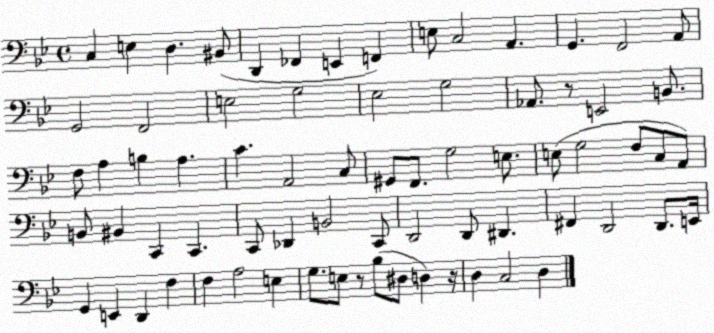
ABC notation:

X:1
T:
M:C
L:1/8
K:Bb clef=bass
C,2 =E,2 D,3 (^B,, | D,,2 _F,,2 =E,,2 =F,,2) | =E, C,4 A,,3 | G,,3 F,,4 A,, |
G,,4 F,,4 | =E,4 G,4 | E,4 G,4 | _A,,3/2 z =E,,4 =B,,3/2 |
F, A,2 =B,2 A,3 | C3 A,,4 C, | ^G,, F,,3/2 =G,4 =E,3/2 | (=E, G,4 F, C, A,,) |
=B,, ^B,,2 C,,2 C,,3 | C,, _D,,2 =B,,4 C,, | D,,4 D,, ^D,,3 | ^F,,2 D,,4 D,,3/2 =E,,/2 |
G,,2 =E,,2 D,,2 F,2 | F,2 A,4 =E,2 | G,3/2 =E, z (B, ^D, =D,2) z/2 | D,2 C,4 D,2 |]